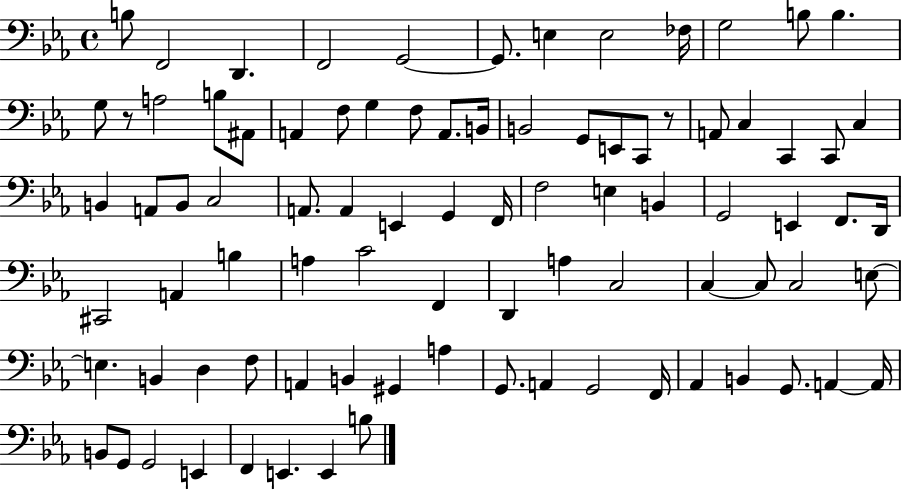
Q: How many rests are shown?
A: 2